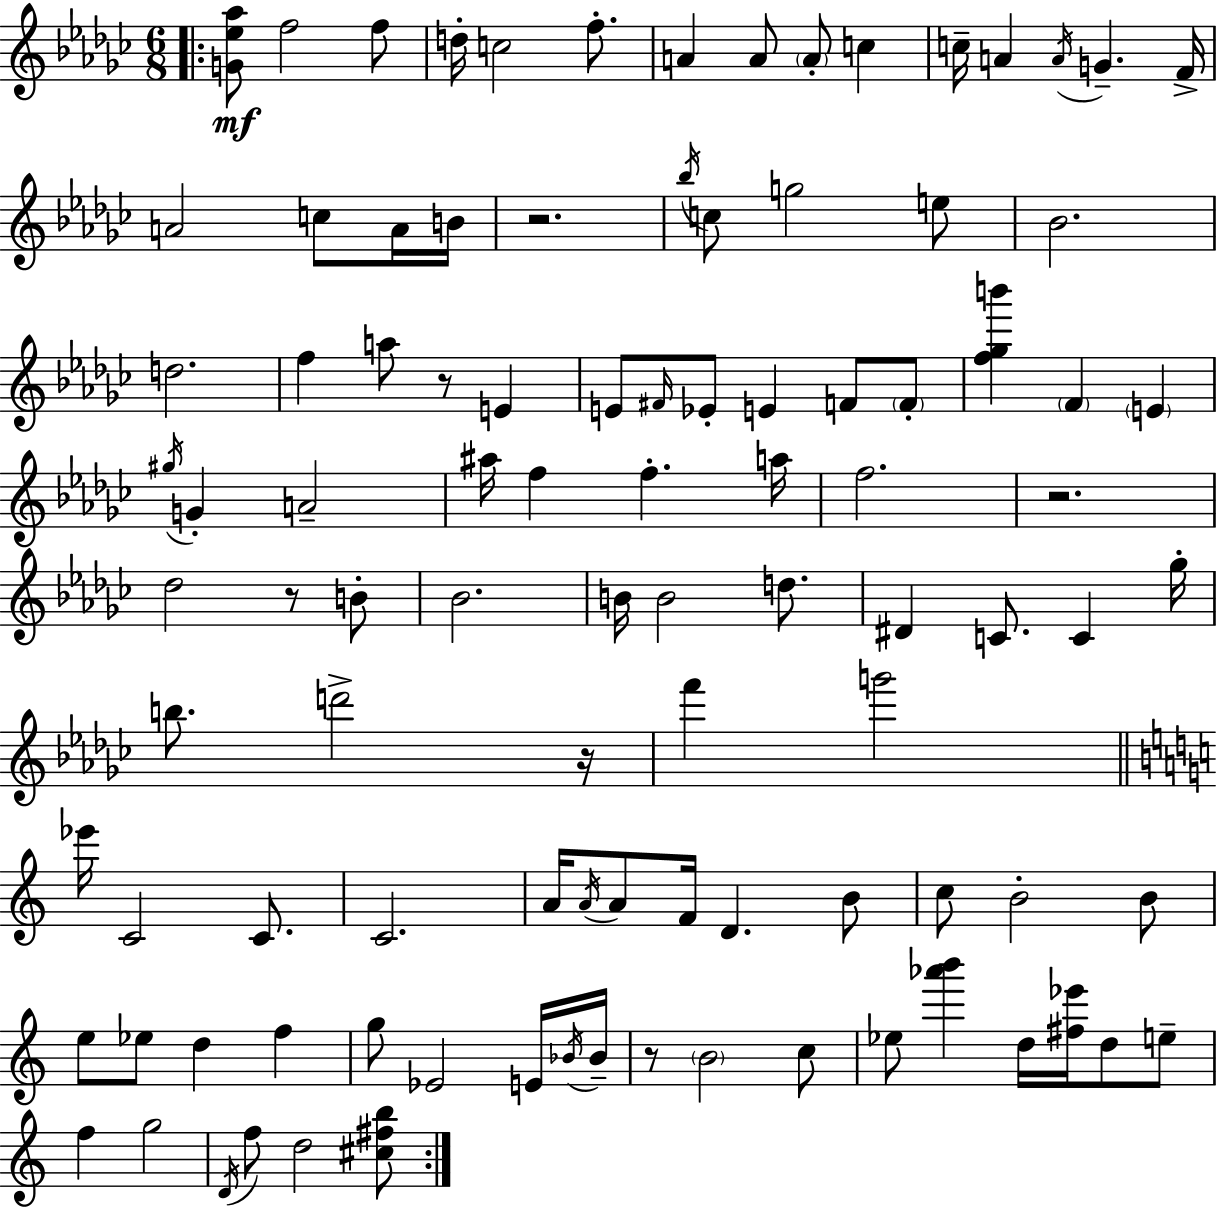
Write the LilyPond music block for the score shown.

{
  \clef treble
  \numericTimeSignature
  \time 6/8
  \key ees \minor
  \repeat volta 2 { \bar ".|:" <g' ees'' aes''>8\mf f''2 f''8 | d''16-. c''2 f''8.-. | a'4 a'8 \parenthesize a'8-. c''4 | c''16-- a'4 \acciaccatura { a'16 } g'4.-- f'16-> | \break a'2 c''8 a'16 b'16 | r2. | \acciaccatura { bes''16 } c''8 g''2 e''8 | bes'2. | \break d''2. | f''4 a''8 r8 e'4 | e'8 \grace { fis'16 } ees'8-. e'4 f'8 \parenthesize f'8-. | <f'' ges'' b'''>4 \parenthesize f'4 \parenthesize e'4 | \break \acciaccatura { gis''16 } g'4-. a'2-- | ais''16 f''4 f''4.-. a''16 | f''2. | r2. | \break des''2 r8 b'8-. | bes'2. | b'16 b'2 d''8. | dis'4 c'8. c'4 ges''16-. | \break b''8. d'''2-> r16 | f'''4 g'''2 | \bar "||" \break \key a \minor ees'''16 c'2 c'8. | c'2. | a'16 \acciaccatura { a'16 } a'8 f'16 d'4. b'8 | c''8 b'2-. b'8 | \break e''8 ees''8 d''4 f''4 | g''8 ees'2 e'16 \acciaccatura { bes'16 } bes'16-- | r8 \parenthesize b'2 c''8 | ees''8 <aes''' b'''>4 d''16 <fis'' ees'''>16 d''8 e''8-- | \break f''4 g''2 | \acciaccatura { d'16 } f''8 d''2 <cis'' fis'' b''>8 | }
}